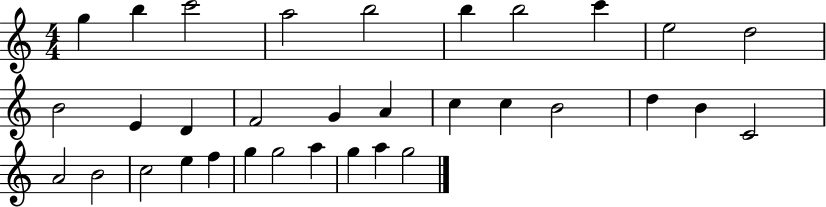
X:1
T:
M:4/4
L:1/8
K:C
g2 b2 c'4 | a4 b4 | b2 b4 c'2 | e4 d4 |
B4 E2 D2 | F4 G2 A2 | c2 c2 B4 | d2 B2 C4 |
A4 B4 | c4 e2 f2 | g2 g4 a2 | g2 a2 g4 |]